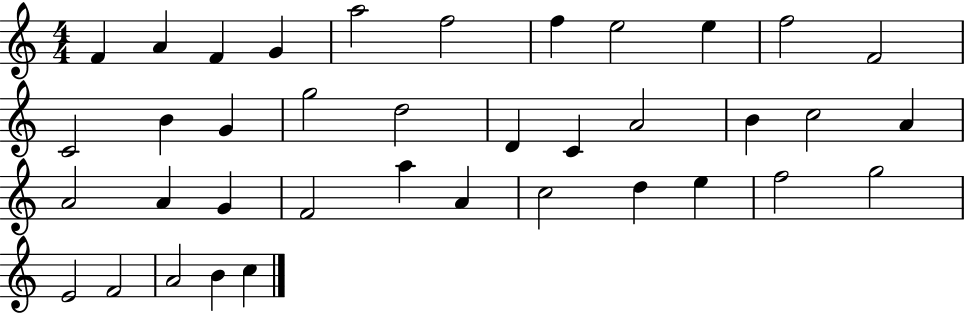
F4/q A4/q F4/q G4/q A5/h F5/h F5/q E5/h E5/q F5/h F4/h C4/h B4/q G4/q G5/h D5/h D4/q C4/q A4/h B4/q C5/h A4/q A4/h A4/q G4/q F4/h A5/q A4/q C5/h D5/q E5/q F5/h G5/h E4/h F4/h A4/h B4/q C5/q